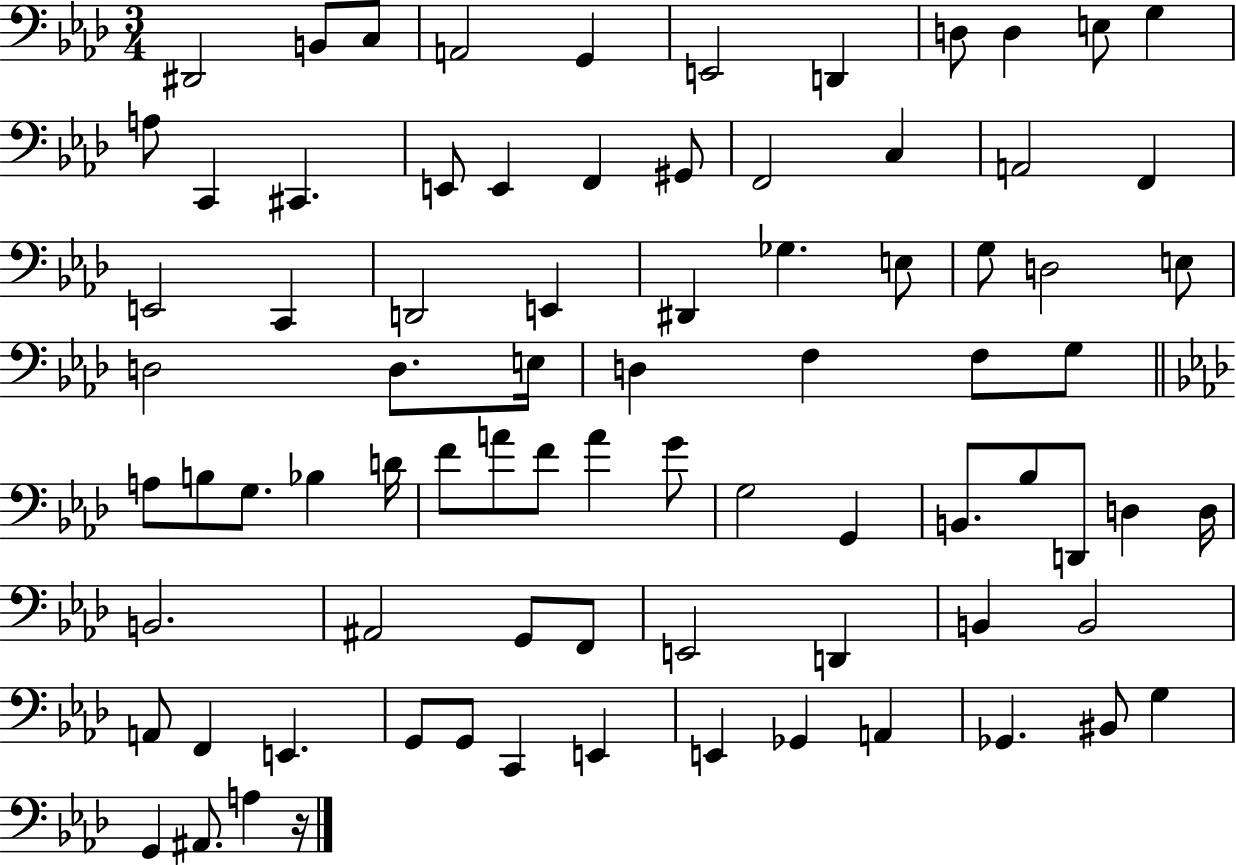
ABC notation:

X:1
T:
M:3/4
L:1/8
K:Ab clef=bass
^D,,4 =B,, C, | =A,,4 G,,2 | =E,,4 =D,,2 | =D, =D,2 =E, G,2 |
=A, C,,2 ^C,,3 | =E,, =E,,2 F,,2 ^G,, | F,,4 C,2 | =A,,4 F,,2 |
=E,,4 C,,2 | =D,,4 =E,,2 | ^D,,2 _G,3 =E, | G, =D,4 =E, |
=D,4 =D,3/2 =E,/2 | =D,2 F,2 F, G, ||
K:Ab clef=bass
=A, =B, G,3/2 _B,2 =D/2 | F =A F =A2 G | G,4 G,,2 | =B,,3/2 _B, =D,, =D,2 =D,/2 |
=B,,6 | ^A,,4 G,, F,, | =E,,4 =D,,2 | =B,,2 =B,,4 |
=A,, F,,2 =E,,3 | G,, G,, C,,2 =E,,2 | =E,,2 _G,,2 =A,,2 | _G,,3 ^B,, =G,2 |
G,,2 ^A,,3/2 =A,2 z/2 |]